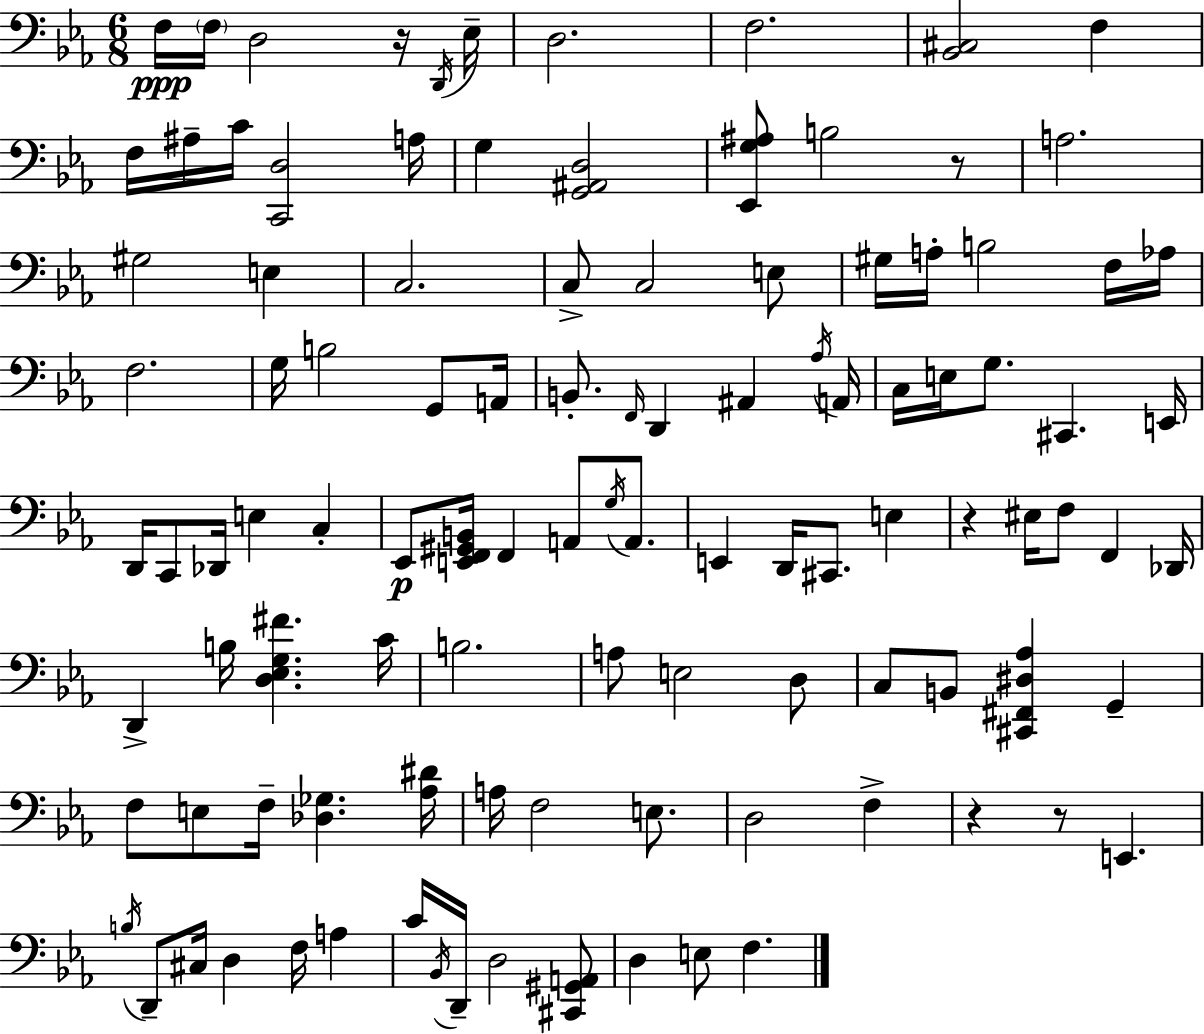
{
  \clef bass
  \numericTimeSignature
  \time 6/8
  \key ees \major
  f16\ppp \parenthesize f16 d2 r16 \acciaccatura { d,16 } ees16-- | d2. | f2. | <bes, cis>2 f4 | \break f16 ais16-- c'16 <c, d>2 a16 | g4 <g, ais, d>2 | <ees, g ais>8 b2 r8 | a2. | \break gis2 e4 | c2. | c8-> c2 e8 | gis16 a16-. b2 f16 aes16 | \break f2. | g16 b2 g,8 a,16 | b,8.-. \grace { f,16 } d,4 ais,4 \acciaccatura { aes16 } a,16 | c16 e16 g8. cis,4. e,16 | \break d,16 c,8 des,16 e4 c4-. | ees,8\p <e, f, gis, b,>16 f,4 a,8 \acciaccatura { g16 } a,8. | e,4 d,16 cis,8. e4 | r4 eis16 f8 f,4 des,16 | \break d,4-> b16 <d ees g fis'>4. c'16 | b2. | a8 e2 d8 | c8 b,8 <cis, fis, dis aes>4 g,4-- | \break f8 e8 f16-- <des ges>4. <aes dis'>16 | a16 f2 e8. | d2 f4-> | r4 r8 e,4. | \break \acciaccatura { b16 } d,8-- cis16 d4 f16 a4 | c'16 \acciaccatura { bes,16 } d,16-- d2 <cis, gis, a,>8 | d4 e8 f4. | \bar "|."
}